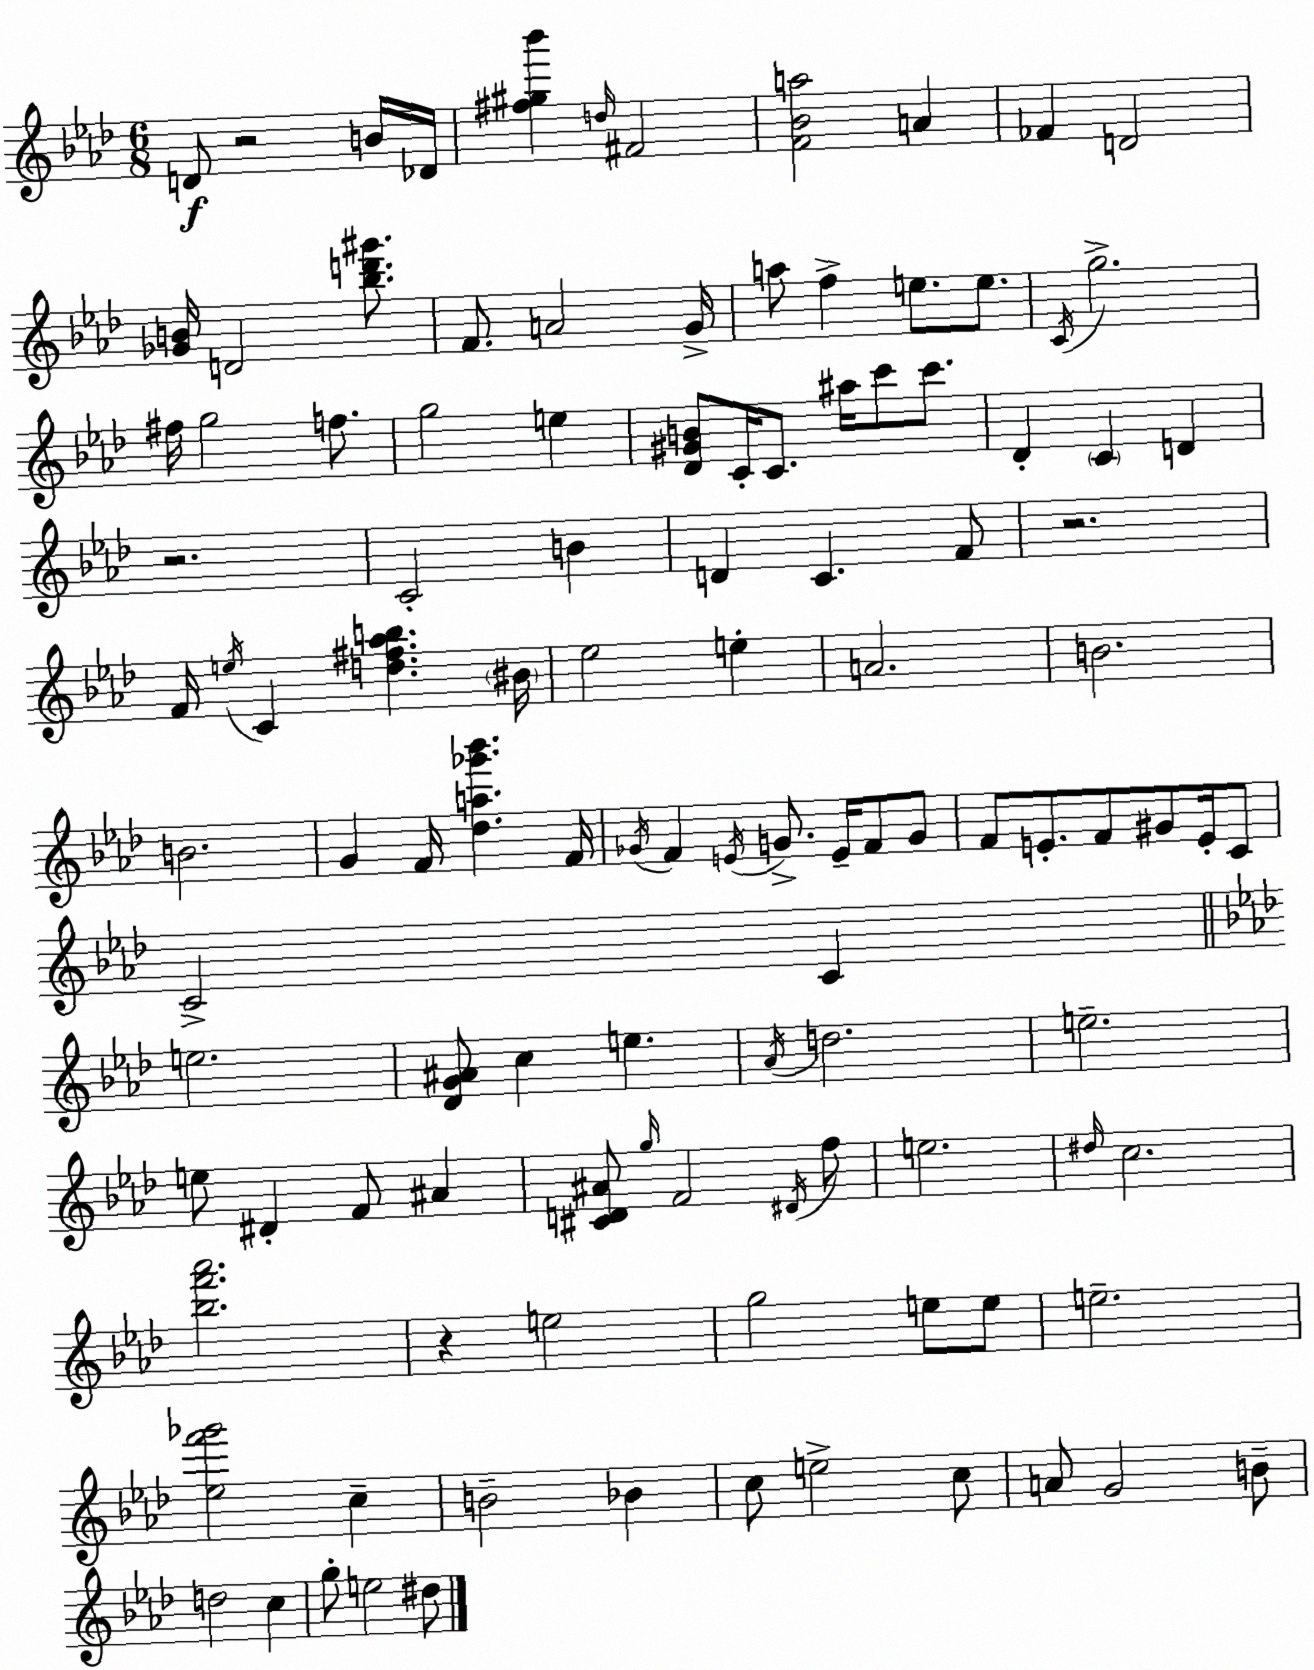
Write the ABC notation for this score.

X:1
T:
M:6/8
L:1/8
K:Ab
!f!=D z4 =B/2 _D/2 | [^f^gb']2 {=d/2} ^F4 | [FB=a]4 =A2 | _F2 =D4 |
[_G=B]/2 =D4 [_b=d'^g']3/2 | F3/2 =A4 !accent!G/2 | =a !accent!f2 =e3/2 =e3/2 | {/C/2} !accent!g6 |
^f/2 g4 =f3/2 | g4 =e2 | [D^G=B] .C/2 C3/2 ^a/2 c' c'3/2 | .D2 C2 =D2 |
z6 | .C4 =B2 | =D2 C3 F | z6 |
F/2 {/=e/2} C2 [=d^fa=b]3 ^B/2 | e4 .=e2 | =A6 | =B6 |
=B6 | G2 F/2 [d=a_g'b']3 F/2 | {/_G/2} F2 {/=E/2} !accent!=G3/2 !tenuto!=E/2 F =G | F .=E3/2 F ^G .=E/2 C |
!accent!C4 C2 ||
K:Ab
=e6 | [DG^A] c2 =e3 | {/A/2} =d6 | !tenuto!=e6 |
=e .^D2 F ^A2 | [^C=D^A] {g/2} F4 {/^D/2} f | =e6 | {^d/2} c6 |
[bf'a']6 | z2 =e4 | g4 =e =e | !tenuto!=e6 |
[ef'_g']4 !tenuto!c2 | !tenuto!=B4 _B2 | c !accent!=e4 c | =A G4 !tenuto!=B |
=d4 c2 | .g =e4 ^d |]